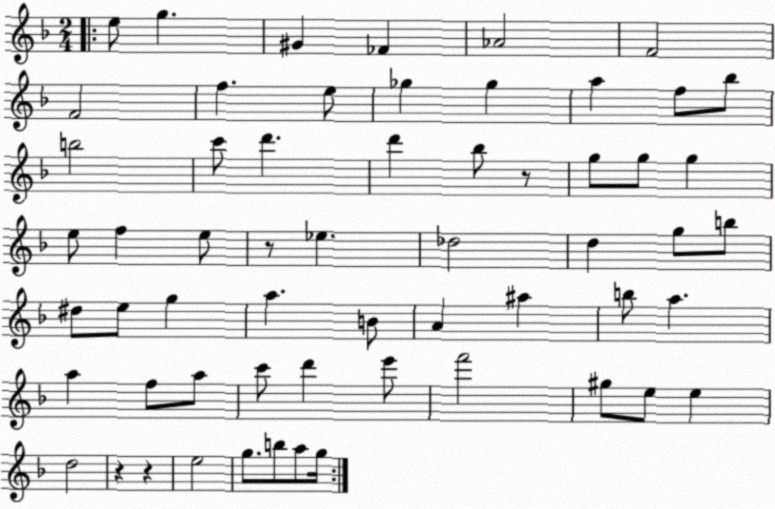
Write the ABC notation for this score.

X:1
T:
M:2/4
L:1/8
K:F
|: e g3 | ^G2 _F2 | _A4 | F4 |
F4 | f3 e | _g2 _g2 | a2 f b |
=b4 | c' d'3 | d'2 b z | g g g2 |
e f2 e | z _e3 | _d4 | d2 g =b |
^d e g2 | a3 =B | A2 ^a2 | =b a3 |
a2 f a | c' d'2 e' | f'4 | ^g e e2 |
d4 | z2 z2 | e4 | g3/2 =b a g/2 :|